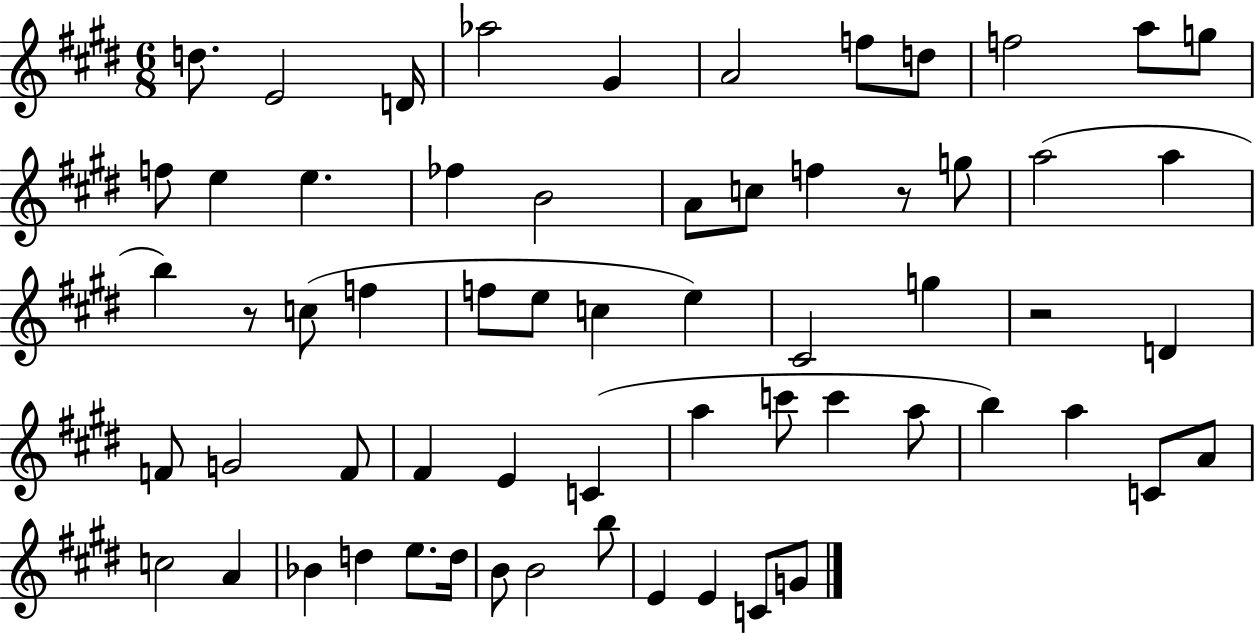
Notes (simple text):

D5/e. E4/h D4/s Ab5/h G#4/q A4/h F5/e D5/e F5/h A5/e G5/e F5/e E5/q E5/q. Fb5/q B4/h A4/e C5/e F5/q R/e G5/e A5/h A5/q B5/q R/e C5/e F5/q F5/e E5/e C5/q E5/q C#4/h G5/q R/h D4/q F4/e G4/h F4/e F#4/q E4/q C4/q A5/q C6/e C6/q A5/e B5/q A5/q C4/e A4/e C5/h A4/q Bb4/q D5/q E5/e. D5/s B4/e B4/h B5/e E4/q E4/q C4/e G4/e